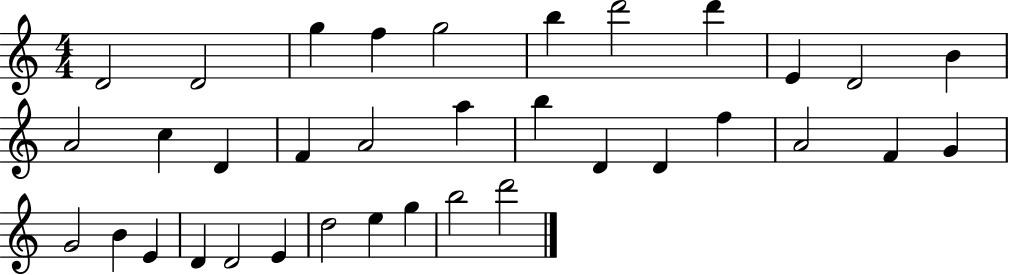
X:1
T:
M:4/4
L:1/8
K:C
D4 D4 | g2 f2 g4 | b2 d'4 d'2 | E2 D4 B2 |
A4 c2 D2 | F2 A4 a2 | b2 D2 D2 f2 | A4 F2 G2 |
G4 B2 E2 | D2 D4 E2 | d4 e2 g2 | b4 d'4 |]